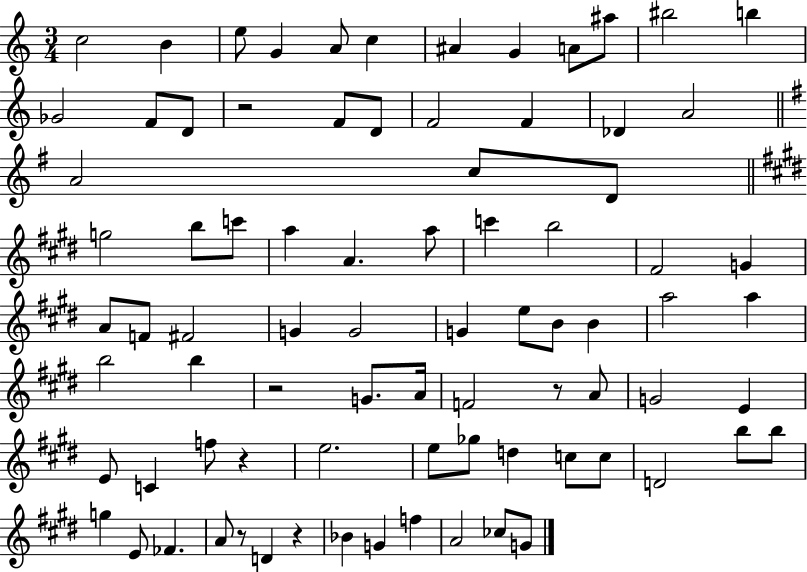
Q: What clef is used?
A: treble